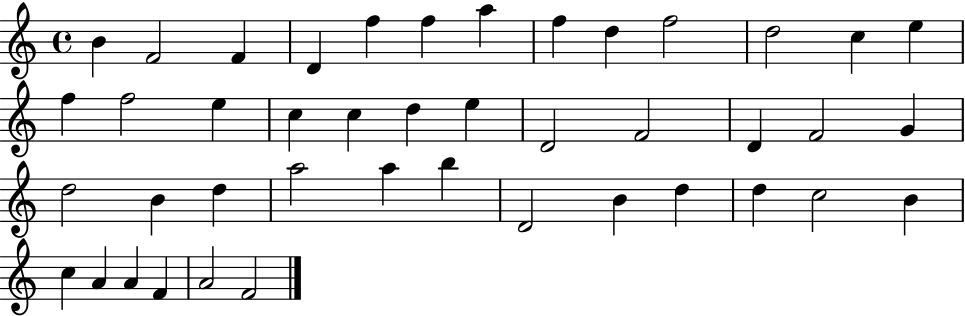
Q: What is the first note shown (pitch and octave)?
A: B4